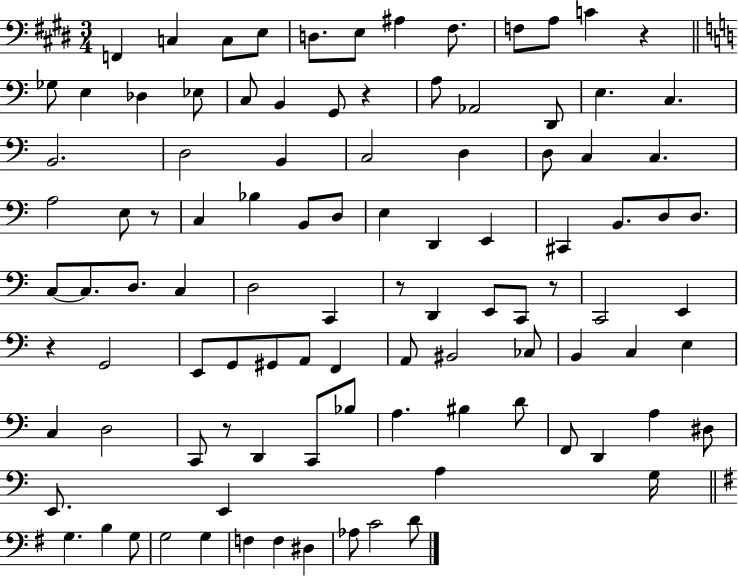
F2/q C3/q C3/e E3/e D3/e. E3/e A#3/q F#3/e. F3/e A3/e C4/q R/q Gb3/e E3/q Db3/q Eb3/e C3/e B2/q G2/e R/q A3/e Ab2/h D2/e E3/q. C3/q. B2/h. D3/h B2/q C3/h D3/q D3/e C3/q C3/q. A3/h E3/e R/e C3/q Bb3/q B2/e D3/e E3/q D2/q E2/q C#2/q B2/e. D3/e D3/e. C3/e C3/e. D3/e. C3/q D3/h C2/q R/e D2/q E2/e C2/e R/e C2/h E2/q R/q G2/h E2/e G2/e G#2/e A2/e F2/q A2/e B#2/h Cb3/e B2/q C3/q E3/q C3/q D3/h C2/e R/e D2/q C2/e Bb3/e A3/q. B#3/q D4/e F2/e D2/q A3/q D#3/e E2/e. E2/q A3/q G3/s G3/q. B3/q G3/e G3/h G3/q F3/q F3/q D#3/q Ab3/e C4/h D4/e